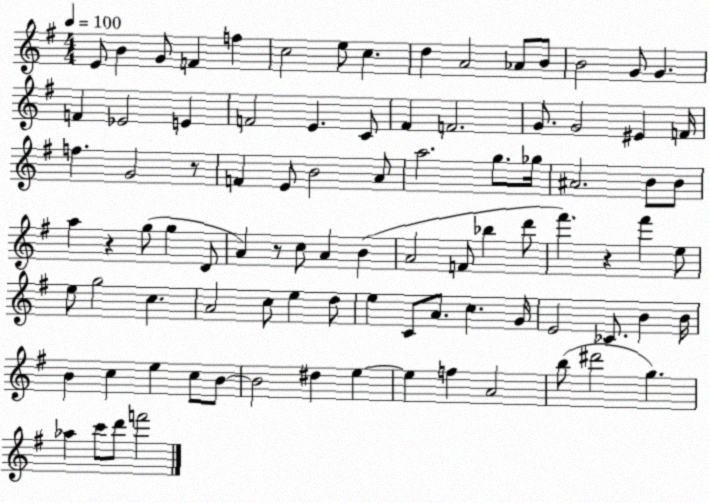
X:1
T:
M:4/4
L:1/8
Q:1/4=100
K:G
E B2 G =F2 =f2 | c4 e c3 | d2 A4 _A B | B4 G G3 |
=F2 _E4 =E2 | =F4 E3 C | F2 =F6 | G3/2 G4 ^E2 =F/2 |
=f3 G4 z | =F2 E B4 A | a6 g3/2 _g/2 | ^A6 B B |
a2 z2 (g g2 D | A2) z c A2 (B2 | A4 =F _b2 d' | f'3) z2 f'2 e |
e g4 c3 | A4 c e2 d | e2 C A3/2 c3 G/2 | E4 _C3/2 B2 B/2 |
B2 c2 e2 c B- | B4 ^d2 e2- | e2 =f2 A4 | (b ^d'4 g3) |
_a2 c' d' =f'4 |]